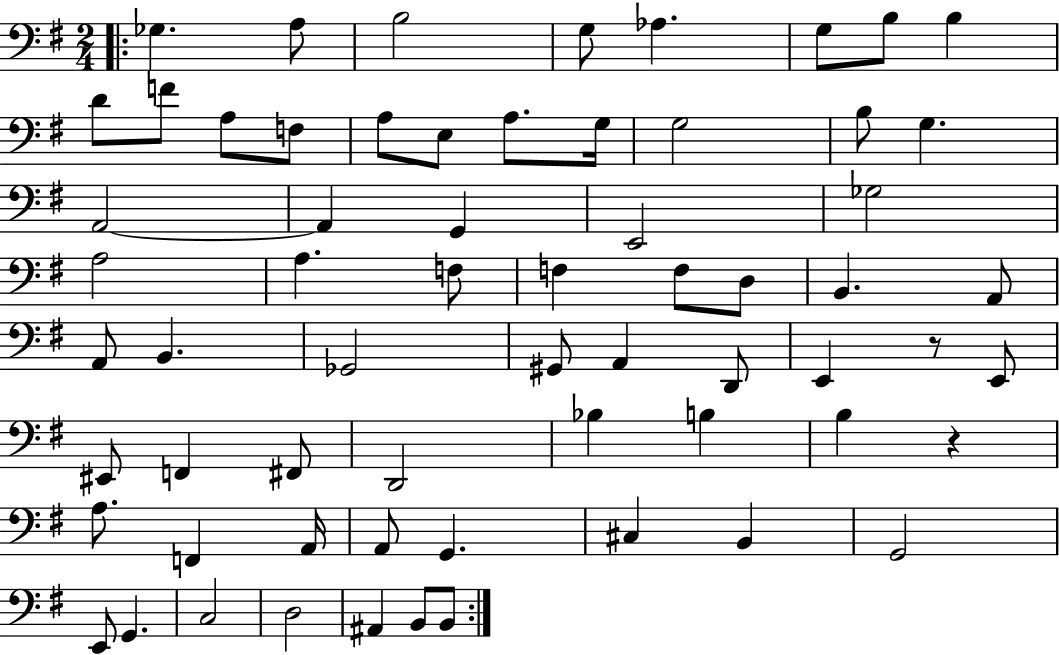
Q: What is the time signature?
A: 2/4